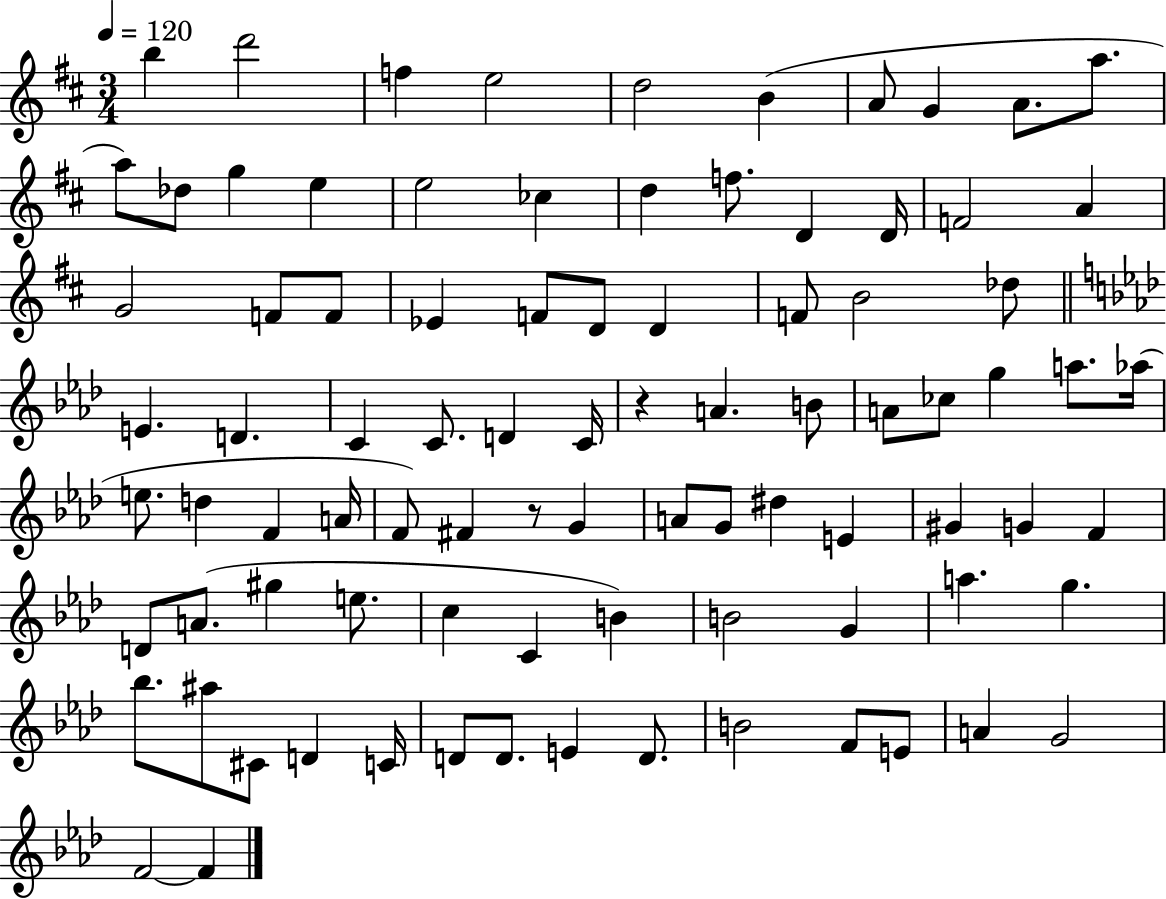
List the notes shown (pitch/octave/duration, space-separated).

B5/q D6/h F5/q E5/h D5/h B4/q A4/e G4/q A4/e. A5/e. A5/e Db5/e G5/q E5/q E5/h Cb5/q D5/q F5/e. D4/q D4/s F4/h A4/q G4/h F4/e F4/e Eb4/q F4/e D4/e D4/q F4/e B4/h Db5/e E4/q. D4/q. C4/q C4/e. D4/q C4/s R/q A4/q. B4/e A4/e Cb5/e G5/q A5/e. Ab5/s E5/e. D5/q F4/q A4/s F4/e F#4/q R/e G4/q A4/e G4/e D#5/q E4/q G#4/q G4/q F4/q D4/e A4/e. G#5/q E5/e. C5/q C4/q B4/q B4/h G4/q A5/q. G5/q. Bb5/e. A#5/e C#4/e D4/q C4/s D4/e D4/e. E4/q D4/e. B4/h F4/e E4/e A4/q G4/h F4/h F4/q